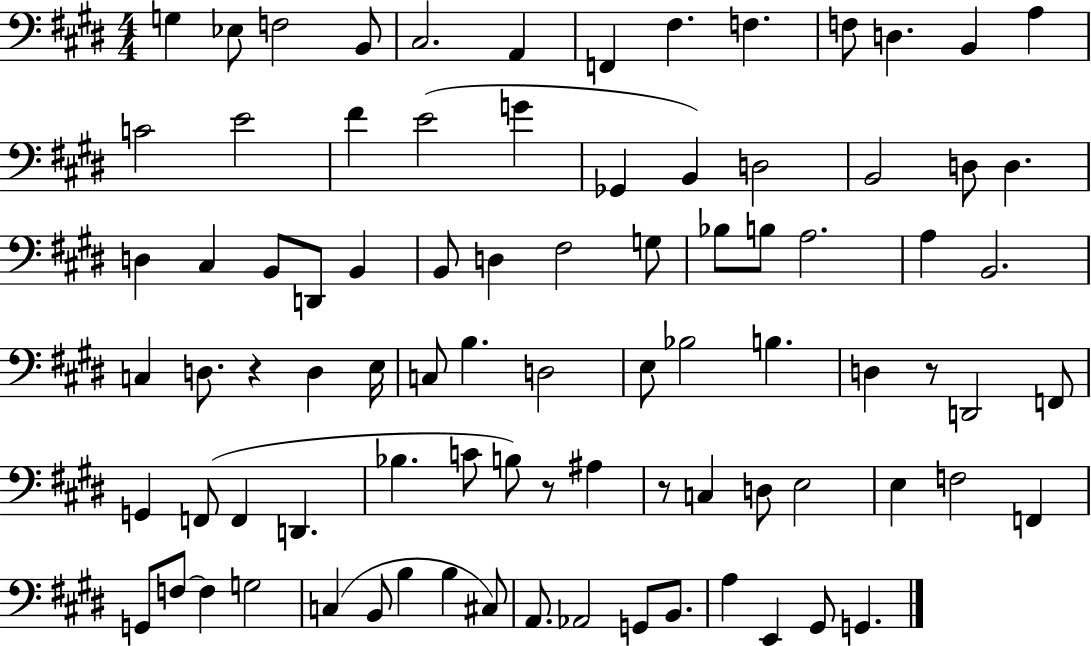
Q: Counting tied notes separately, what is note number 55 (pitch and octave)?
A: D2